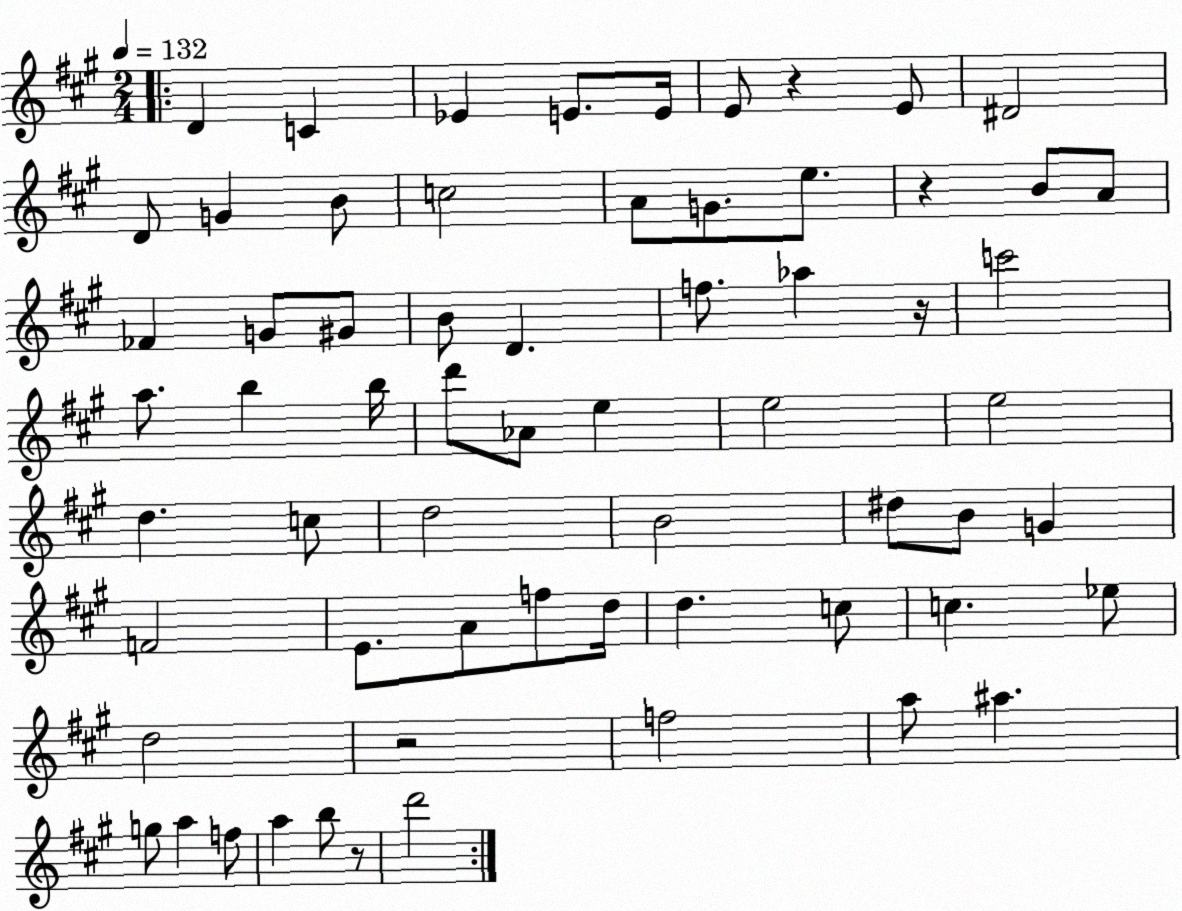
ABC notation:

X:1
T:
M:2/4
L:1/8
Q:1/4=132
K:A
|: D2 =C2 | _E2 =E3/2 =E/2 | E z2 E | ^D4 |
D =G2 B | =c4 | A =G3/2 e3/2 | z2 B A |
_F2 =G ^G | B D3 | =f3/2 _a2 z/2 | =c'4 |
a3/2 b2 b/2 | d' _A e2 | e4 | e4 |
d3 =c | d4 | B4 | ^d B =G2 |
=F4 | E3/2 A =f d/2 | d3 =c | =c3 _e |
d4 | z4 | =f4 | a ^a3 |
=g a2 =f | a2 b z | d'4 :|